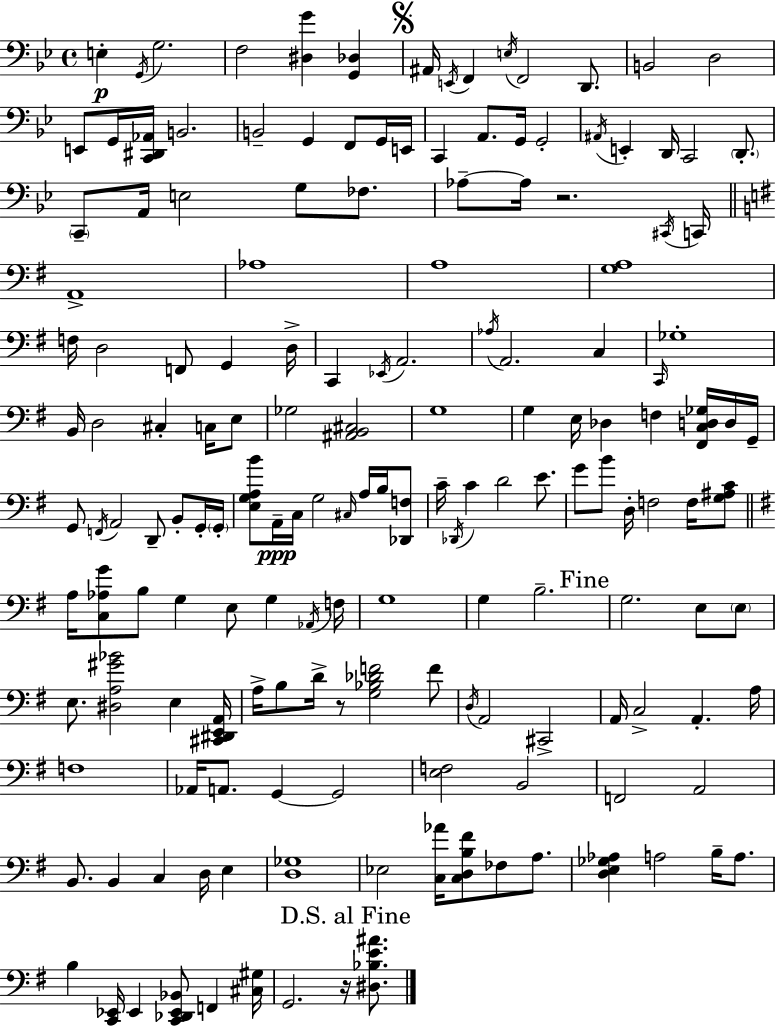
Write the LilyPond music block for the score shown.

{
  \clef bass
  \time 4/4
  \defaultTimeSignature
  \key g \minor
  e4-.\p \acciaccatura { g,16 } g2. | f2 <dis g'>4 <g, des>4 | \mark \markup { \musicglyph "scripts.segno" } ais,16 \acciaccatura { e,16 } f,4 \acciaccatura { e16 } f,2 d,8. | b,2 d2 | \break e,8 g,16 <c, dis, aes,>16 b,2. | b,2-- g,4 f,8 g,16 e,16 | c,4 a,8. g,16 g,2-. | \acciaccatura { ais,16 } e,4-. d,16 c,2 \parenthesize d,8.-. | \break \parenthesize c,8-- a,16 e2 g8 fes8. | aes8--~ aes16 r2. \acciaccatura { cis,16 } c,16 | \bar "||" \break \key e \minor a,1-> | aes1 | a1 | <g a>1 | \break f16 d2 f,8 g,4 d16-> | c,4 \acciaccatura { ees,16 } a,2. | \acciaccatura { aes16 } a,2. c4 | \grace { c,16 } ges1-. | \break b,16 d2 cis4-. c16 e8 | ges2 <ais, b, cis>2 | g1 | g4 e16 des4 f4 <fis, c d ges>16 d16 g,16-- | \break g,8 \acciaccatura { f,16 } a,2 d,8-- b,8-. g,16-. \parenthesize g,16-. | <e g a b'>8 a,16--\ppp c16 g2 \grace { cis16 } a16 b16 <des, f>8 | c'16-- \acciaccatura { des,16 } c'4 d'2 e'8. | g'8 b'8 d16-. f2 f16 <g ais c'>8 | \break \bar "||" \break \key e \minor a16 <c aes g'>8 b8 g4 e8 g4 \acciaccatura { aes,16 } f16 | g1 | g4 b2.-- | \once \override Score.RehearsalMark.break-visibility = #begin-of-line-invisible \once \override Score.RehearsalMark.self-alignment-X = #RIGHT \mark "Fine" g2. e8 \parenthesize e8 | \break e8. <dis a gis' bes'>2 e4 <cis, dis, e, a,>16 | a16-> b8 d'16-> r8 <g bes des' f'>2 f'8 | \acciaccatura { d16 } a,2 cis,2-> | a,16 c2-> a,4.-. a16 | \break f1 | aes,16 a,8. g,4~ g,2 | <e f>2 b,2 | f,2 a,2 | \break b,8. b,4 c4 d16 e4 | <d ges>1 | ees2 <c aes'>16 <c d b fis'>8 fes8 a8. | <d e ges aes>4 a2 b16-- a8. | \break b4 <c, ees,>16 ees,4 <c, des, ees, bes,>8 f,4 <cis gis>16 | g,2. r16 <dis bes e' ais'>8. | \once \override Score.RehearsalMark.break-visibility = #begin-of-line-invisible \once \override Score.RehearsalMark.self-alignment-X = #RIGHT \mark "D.S. al Fine" \bar "|."
}